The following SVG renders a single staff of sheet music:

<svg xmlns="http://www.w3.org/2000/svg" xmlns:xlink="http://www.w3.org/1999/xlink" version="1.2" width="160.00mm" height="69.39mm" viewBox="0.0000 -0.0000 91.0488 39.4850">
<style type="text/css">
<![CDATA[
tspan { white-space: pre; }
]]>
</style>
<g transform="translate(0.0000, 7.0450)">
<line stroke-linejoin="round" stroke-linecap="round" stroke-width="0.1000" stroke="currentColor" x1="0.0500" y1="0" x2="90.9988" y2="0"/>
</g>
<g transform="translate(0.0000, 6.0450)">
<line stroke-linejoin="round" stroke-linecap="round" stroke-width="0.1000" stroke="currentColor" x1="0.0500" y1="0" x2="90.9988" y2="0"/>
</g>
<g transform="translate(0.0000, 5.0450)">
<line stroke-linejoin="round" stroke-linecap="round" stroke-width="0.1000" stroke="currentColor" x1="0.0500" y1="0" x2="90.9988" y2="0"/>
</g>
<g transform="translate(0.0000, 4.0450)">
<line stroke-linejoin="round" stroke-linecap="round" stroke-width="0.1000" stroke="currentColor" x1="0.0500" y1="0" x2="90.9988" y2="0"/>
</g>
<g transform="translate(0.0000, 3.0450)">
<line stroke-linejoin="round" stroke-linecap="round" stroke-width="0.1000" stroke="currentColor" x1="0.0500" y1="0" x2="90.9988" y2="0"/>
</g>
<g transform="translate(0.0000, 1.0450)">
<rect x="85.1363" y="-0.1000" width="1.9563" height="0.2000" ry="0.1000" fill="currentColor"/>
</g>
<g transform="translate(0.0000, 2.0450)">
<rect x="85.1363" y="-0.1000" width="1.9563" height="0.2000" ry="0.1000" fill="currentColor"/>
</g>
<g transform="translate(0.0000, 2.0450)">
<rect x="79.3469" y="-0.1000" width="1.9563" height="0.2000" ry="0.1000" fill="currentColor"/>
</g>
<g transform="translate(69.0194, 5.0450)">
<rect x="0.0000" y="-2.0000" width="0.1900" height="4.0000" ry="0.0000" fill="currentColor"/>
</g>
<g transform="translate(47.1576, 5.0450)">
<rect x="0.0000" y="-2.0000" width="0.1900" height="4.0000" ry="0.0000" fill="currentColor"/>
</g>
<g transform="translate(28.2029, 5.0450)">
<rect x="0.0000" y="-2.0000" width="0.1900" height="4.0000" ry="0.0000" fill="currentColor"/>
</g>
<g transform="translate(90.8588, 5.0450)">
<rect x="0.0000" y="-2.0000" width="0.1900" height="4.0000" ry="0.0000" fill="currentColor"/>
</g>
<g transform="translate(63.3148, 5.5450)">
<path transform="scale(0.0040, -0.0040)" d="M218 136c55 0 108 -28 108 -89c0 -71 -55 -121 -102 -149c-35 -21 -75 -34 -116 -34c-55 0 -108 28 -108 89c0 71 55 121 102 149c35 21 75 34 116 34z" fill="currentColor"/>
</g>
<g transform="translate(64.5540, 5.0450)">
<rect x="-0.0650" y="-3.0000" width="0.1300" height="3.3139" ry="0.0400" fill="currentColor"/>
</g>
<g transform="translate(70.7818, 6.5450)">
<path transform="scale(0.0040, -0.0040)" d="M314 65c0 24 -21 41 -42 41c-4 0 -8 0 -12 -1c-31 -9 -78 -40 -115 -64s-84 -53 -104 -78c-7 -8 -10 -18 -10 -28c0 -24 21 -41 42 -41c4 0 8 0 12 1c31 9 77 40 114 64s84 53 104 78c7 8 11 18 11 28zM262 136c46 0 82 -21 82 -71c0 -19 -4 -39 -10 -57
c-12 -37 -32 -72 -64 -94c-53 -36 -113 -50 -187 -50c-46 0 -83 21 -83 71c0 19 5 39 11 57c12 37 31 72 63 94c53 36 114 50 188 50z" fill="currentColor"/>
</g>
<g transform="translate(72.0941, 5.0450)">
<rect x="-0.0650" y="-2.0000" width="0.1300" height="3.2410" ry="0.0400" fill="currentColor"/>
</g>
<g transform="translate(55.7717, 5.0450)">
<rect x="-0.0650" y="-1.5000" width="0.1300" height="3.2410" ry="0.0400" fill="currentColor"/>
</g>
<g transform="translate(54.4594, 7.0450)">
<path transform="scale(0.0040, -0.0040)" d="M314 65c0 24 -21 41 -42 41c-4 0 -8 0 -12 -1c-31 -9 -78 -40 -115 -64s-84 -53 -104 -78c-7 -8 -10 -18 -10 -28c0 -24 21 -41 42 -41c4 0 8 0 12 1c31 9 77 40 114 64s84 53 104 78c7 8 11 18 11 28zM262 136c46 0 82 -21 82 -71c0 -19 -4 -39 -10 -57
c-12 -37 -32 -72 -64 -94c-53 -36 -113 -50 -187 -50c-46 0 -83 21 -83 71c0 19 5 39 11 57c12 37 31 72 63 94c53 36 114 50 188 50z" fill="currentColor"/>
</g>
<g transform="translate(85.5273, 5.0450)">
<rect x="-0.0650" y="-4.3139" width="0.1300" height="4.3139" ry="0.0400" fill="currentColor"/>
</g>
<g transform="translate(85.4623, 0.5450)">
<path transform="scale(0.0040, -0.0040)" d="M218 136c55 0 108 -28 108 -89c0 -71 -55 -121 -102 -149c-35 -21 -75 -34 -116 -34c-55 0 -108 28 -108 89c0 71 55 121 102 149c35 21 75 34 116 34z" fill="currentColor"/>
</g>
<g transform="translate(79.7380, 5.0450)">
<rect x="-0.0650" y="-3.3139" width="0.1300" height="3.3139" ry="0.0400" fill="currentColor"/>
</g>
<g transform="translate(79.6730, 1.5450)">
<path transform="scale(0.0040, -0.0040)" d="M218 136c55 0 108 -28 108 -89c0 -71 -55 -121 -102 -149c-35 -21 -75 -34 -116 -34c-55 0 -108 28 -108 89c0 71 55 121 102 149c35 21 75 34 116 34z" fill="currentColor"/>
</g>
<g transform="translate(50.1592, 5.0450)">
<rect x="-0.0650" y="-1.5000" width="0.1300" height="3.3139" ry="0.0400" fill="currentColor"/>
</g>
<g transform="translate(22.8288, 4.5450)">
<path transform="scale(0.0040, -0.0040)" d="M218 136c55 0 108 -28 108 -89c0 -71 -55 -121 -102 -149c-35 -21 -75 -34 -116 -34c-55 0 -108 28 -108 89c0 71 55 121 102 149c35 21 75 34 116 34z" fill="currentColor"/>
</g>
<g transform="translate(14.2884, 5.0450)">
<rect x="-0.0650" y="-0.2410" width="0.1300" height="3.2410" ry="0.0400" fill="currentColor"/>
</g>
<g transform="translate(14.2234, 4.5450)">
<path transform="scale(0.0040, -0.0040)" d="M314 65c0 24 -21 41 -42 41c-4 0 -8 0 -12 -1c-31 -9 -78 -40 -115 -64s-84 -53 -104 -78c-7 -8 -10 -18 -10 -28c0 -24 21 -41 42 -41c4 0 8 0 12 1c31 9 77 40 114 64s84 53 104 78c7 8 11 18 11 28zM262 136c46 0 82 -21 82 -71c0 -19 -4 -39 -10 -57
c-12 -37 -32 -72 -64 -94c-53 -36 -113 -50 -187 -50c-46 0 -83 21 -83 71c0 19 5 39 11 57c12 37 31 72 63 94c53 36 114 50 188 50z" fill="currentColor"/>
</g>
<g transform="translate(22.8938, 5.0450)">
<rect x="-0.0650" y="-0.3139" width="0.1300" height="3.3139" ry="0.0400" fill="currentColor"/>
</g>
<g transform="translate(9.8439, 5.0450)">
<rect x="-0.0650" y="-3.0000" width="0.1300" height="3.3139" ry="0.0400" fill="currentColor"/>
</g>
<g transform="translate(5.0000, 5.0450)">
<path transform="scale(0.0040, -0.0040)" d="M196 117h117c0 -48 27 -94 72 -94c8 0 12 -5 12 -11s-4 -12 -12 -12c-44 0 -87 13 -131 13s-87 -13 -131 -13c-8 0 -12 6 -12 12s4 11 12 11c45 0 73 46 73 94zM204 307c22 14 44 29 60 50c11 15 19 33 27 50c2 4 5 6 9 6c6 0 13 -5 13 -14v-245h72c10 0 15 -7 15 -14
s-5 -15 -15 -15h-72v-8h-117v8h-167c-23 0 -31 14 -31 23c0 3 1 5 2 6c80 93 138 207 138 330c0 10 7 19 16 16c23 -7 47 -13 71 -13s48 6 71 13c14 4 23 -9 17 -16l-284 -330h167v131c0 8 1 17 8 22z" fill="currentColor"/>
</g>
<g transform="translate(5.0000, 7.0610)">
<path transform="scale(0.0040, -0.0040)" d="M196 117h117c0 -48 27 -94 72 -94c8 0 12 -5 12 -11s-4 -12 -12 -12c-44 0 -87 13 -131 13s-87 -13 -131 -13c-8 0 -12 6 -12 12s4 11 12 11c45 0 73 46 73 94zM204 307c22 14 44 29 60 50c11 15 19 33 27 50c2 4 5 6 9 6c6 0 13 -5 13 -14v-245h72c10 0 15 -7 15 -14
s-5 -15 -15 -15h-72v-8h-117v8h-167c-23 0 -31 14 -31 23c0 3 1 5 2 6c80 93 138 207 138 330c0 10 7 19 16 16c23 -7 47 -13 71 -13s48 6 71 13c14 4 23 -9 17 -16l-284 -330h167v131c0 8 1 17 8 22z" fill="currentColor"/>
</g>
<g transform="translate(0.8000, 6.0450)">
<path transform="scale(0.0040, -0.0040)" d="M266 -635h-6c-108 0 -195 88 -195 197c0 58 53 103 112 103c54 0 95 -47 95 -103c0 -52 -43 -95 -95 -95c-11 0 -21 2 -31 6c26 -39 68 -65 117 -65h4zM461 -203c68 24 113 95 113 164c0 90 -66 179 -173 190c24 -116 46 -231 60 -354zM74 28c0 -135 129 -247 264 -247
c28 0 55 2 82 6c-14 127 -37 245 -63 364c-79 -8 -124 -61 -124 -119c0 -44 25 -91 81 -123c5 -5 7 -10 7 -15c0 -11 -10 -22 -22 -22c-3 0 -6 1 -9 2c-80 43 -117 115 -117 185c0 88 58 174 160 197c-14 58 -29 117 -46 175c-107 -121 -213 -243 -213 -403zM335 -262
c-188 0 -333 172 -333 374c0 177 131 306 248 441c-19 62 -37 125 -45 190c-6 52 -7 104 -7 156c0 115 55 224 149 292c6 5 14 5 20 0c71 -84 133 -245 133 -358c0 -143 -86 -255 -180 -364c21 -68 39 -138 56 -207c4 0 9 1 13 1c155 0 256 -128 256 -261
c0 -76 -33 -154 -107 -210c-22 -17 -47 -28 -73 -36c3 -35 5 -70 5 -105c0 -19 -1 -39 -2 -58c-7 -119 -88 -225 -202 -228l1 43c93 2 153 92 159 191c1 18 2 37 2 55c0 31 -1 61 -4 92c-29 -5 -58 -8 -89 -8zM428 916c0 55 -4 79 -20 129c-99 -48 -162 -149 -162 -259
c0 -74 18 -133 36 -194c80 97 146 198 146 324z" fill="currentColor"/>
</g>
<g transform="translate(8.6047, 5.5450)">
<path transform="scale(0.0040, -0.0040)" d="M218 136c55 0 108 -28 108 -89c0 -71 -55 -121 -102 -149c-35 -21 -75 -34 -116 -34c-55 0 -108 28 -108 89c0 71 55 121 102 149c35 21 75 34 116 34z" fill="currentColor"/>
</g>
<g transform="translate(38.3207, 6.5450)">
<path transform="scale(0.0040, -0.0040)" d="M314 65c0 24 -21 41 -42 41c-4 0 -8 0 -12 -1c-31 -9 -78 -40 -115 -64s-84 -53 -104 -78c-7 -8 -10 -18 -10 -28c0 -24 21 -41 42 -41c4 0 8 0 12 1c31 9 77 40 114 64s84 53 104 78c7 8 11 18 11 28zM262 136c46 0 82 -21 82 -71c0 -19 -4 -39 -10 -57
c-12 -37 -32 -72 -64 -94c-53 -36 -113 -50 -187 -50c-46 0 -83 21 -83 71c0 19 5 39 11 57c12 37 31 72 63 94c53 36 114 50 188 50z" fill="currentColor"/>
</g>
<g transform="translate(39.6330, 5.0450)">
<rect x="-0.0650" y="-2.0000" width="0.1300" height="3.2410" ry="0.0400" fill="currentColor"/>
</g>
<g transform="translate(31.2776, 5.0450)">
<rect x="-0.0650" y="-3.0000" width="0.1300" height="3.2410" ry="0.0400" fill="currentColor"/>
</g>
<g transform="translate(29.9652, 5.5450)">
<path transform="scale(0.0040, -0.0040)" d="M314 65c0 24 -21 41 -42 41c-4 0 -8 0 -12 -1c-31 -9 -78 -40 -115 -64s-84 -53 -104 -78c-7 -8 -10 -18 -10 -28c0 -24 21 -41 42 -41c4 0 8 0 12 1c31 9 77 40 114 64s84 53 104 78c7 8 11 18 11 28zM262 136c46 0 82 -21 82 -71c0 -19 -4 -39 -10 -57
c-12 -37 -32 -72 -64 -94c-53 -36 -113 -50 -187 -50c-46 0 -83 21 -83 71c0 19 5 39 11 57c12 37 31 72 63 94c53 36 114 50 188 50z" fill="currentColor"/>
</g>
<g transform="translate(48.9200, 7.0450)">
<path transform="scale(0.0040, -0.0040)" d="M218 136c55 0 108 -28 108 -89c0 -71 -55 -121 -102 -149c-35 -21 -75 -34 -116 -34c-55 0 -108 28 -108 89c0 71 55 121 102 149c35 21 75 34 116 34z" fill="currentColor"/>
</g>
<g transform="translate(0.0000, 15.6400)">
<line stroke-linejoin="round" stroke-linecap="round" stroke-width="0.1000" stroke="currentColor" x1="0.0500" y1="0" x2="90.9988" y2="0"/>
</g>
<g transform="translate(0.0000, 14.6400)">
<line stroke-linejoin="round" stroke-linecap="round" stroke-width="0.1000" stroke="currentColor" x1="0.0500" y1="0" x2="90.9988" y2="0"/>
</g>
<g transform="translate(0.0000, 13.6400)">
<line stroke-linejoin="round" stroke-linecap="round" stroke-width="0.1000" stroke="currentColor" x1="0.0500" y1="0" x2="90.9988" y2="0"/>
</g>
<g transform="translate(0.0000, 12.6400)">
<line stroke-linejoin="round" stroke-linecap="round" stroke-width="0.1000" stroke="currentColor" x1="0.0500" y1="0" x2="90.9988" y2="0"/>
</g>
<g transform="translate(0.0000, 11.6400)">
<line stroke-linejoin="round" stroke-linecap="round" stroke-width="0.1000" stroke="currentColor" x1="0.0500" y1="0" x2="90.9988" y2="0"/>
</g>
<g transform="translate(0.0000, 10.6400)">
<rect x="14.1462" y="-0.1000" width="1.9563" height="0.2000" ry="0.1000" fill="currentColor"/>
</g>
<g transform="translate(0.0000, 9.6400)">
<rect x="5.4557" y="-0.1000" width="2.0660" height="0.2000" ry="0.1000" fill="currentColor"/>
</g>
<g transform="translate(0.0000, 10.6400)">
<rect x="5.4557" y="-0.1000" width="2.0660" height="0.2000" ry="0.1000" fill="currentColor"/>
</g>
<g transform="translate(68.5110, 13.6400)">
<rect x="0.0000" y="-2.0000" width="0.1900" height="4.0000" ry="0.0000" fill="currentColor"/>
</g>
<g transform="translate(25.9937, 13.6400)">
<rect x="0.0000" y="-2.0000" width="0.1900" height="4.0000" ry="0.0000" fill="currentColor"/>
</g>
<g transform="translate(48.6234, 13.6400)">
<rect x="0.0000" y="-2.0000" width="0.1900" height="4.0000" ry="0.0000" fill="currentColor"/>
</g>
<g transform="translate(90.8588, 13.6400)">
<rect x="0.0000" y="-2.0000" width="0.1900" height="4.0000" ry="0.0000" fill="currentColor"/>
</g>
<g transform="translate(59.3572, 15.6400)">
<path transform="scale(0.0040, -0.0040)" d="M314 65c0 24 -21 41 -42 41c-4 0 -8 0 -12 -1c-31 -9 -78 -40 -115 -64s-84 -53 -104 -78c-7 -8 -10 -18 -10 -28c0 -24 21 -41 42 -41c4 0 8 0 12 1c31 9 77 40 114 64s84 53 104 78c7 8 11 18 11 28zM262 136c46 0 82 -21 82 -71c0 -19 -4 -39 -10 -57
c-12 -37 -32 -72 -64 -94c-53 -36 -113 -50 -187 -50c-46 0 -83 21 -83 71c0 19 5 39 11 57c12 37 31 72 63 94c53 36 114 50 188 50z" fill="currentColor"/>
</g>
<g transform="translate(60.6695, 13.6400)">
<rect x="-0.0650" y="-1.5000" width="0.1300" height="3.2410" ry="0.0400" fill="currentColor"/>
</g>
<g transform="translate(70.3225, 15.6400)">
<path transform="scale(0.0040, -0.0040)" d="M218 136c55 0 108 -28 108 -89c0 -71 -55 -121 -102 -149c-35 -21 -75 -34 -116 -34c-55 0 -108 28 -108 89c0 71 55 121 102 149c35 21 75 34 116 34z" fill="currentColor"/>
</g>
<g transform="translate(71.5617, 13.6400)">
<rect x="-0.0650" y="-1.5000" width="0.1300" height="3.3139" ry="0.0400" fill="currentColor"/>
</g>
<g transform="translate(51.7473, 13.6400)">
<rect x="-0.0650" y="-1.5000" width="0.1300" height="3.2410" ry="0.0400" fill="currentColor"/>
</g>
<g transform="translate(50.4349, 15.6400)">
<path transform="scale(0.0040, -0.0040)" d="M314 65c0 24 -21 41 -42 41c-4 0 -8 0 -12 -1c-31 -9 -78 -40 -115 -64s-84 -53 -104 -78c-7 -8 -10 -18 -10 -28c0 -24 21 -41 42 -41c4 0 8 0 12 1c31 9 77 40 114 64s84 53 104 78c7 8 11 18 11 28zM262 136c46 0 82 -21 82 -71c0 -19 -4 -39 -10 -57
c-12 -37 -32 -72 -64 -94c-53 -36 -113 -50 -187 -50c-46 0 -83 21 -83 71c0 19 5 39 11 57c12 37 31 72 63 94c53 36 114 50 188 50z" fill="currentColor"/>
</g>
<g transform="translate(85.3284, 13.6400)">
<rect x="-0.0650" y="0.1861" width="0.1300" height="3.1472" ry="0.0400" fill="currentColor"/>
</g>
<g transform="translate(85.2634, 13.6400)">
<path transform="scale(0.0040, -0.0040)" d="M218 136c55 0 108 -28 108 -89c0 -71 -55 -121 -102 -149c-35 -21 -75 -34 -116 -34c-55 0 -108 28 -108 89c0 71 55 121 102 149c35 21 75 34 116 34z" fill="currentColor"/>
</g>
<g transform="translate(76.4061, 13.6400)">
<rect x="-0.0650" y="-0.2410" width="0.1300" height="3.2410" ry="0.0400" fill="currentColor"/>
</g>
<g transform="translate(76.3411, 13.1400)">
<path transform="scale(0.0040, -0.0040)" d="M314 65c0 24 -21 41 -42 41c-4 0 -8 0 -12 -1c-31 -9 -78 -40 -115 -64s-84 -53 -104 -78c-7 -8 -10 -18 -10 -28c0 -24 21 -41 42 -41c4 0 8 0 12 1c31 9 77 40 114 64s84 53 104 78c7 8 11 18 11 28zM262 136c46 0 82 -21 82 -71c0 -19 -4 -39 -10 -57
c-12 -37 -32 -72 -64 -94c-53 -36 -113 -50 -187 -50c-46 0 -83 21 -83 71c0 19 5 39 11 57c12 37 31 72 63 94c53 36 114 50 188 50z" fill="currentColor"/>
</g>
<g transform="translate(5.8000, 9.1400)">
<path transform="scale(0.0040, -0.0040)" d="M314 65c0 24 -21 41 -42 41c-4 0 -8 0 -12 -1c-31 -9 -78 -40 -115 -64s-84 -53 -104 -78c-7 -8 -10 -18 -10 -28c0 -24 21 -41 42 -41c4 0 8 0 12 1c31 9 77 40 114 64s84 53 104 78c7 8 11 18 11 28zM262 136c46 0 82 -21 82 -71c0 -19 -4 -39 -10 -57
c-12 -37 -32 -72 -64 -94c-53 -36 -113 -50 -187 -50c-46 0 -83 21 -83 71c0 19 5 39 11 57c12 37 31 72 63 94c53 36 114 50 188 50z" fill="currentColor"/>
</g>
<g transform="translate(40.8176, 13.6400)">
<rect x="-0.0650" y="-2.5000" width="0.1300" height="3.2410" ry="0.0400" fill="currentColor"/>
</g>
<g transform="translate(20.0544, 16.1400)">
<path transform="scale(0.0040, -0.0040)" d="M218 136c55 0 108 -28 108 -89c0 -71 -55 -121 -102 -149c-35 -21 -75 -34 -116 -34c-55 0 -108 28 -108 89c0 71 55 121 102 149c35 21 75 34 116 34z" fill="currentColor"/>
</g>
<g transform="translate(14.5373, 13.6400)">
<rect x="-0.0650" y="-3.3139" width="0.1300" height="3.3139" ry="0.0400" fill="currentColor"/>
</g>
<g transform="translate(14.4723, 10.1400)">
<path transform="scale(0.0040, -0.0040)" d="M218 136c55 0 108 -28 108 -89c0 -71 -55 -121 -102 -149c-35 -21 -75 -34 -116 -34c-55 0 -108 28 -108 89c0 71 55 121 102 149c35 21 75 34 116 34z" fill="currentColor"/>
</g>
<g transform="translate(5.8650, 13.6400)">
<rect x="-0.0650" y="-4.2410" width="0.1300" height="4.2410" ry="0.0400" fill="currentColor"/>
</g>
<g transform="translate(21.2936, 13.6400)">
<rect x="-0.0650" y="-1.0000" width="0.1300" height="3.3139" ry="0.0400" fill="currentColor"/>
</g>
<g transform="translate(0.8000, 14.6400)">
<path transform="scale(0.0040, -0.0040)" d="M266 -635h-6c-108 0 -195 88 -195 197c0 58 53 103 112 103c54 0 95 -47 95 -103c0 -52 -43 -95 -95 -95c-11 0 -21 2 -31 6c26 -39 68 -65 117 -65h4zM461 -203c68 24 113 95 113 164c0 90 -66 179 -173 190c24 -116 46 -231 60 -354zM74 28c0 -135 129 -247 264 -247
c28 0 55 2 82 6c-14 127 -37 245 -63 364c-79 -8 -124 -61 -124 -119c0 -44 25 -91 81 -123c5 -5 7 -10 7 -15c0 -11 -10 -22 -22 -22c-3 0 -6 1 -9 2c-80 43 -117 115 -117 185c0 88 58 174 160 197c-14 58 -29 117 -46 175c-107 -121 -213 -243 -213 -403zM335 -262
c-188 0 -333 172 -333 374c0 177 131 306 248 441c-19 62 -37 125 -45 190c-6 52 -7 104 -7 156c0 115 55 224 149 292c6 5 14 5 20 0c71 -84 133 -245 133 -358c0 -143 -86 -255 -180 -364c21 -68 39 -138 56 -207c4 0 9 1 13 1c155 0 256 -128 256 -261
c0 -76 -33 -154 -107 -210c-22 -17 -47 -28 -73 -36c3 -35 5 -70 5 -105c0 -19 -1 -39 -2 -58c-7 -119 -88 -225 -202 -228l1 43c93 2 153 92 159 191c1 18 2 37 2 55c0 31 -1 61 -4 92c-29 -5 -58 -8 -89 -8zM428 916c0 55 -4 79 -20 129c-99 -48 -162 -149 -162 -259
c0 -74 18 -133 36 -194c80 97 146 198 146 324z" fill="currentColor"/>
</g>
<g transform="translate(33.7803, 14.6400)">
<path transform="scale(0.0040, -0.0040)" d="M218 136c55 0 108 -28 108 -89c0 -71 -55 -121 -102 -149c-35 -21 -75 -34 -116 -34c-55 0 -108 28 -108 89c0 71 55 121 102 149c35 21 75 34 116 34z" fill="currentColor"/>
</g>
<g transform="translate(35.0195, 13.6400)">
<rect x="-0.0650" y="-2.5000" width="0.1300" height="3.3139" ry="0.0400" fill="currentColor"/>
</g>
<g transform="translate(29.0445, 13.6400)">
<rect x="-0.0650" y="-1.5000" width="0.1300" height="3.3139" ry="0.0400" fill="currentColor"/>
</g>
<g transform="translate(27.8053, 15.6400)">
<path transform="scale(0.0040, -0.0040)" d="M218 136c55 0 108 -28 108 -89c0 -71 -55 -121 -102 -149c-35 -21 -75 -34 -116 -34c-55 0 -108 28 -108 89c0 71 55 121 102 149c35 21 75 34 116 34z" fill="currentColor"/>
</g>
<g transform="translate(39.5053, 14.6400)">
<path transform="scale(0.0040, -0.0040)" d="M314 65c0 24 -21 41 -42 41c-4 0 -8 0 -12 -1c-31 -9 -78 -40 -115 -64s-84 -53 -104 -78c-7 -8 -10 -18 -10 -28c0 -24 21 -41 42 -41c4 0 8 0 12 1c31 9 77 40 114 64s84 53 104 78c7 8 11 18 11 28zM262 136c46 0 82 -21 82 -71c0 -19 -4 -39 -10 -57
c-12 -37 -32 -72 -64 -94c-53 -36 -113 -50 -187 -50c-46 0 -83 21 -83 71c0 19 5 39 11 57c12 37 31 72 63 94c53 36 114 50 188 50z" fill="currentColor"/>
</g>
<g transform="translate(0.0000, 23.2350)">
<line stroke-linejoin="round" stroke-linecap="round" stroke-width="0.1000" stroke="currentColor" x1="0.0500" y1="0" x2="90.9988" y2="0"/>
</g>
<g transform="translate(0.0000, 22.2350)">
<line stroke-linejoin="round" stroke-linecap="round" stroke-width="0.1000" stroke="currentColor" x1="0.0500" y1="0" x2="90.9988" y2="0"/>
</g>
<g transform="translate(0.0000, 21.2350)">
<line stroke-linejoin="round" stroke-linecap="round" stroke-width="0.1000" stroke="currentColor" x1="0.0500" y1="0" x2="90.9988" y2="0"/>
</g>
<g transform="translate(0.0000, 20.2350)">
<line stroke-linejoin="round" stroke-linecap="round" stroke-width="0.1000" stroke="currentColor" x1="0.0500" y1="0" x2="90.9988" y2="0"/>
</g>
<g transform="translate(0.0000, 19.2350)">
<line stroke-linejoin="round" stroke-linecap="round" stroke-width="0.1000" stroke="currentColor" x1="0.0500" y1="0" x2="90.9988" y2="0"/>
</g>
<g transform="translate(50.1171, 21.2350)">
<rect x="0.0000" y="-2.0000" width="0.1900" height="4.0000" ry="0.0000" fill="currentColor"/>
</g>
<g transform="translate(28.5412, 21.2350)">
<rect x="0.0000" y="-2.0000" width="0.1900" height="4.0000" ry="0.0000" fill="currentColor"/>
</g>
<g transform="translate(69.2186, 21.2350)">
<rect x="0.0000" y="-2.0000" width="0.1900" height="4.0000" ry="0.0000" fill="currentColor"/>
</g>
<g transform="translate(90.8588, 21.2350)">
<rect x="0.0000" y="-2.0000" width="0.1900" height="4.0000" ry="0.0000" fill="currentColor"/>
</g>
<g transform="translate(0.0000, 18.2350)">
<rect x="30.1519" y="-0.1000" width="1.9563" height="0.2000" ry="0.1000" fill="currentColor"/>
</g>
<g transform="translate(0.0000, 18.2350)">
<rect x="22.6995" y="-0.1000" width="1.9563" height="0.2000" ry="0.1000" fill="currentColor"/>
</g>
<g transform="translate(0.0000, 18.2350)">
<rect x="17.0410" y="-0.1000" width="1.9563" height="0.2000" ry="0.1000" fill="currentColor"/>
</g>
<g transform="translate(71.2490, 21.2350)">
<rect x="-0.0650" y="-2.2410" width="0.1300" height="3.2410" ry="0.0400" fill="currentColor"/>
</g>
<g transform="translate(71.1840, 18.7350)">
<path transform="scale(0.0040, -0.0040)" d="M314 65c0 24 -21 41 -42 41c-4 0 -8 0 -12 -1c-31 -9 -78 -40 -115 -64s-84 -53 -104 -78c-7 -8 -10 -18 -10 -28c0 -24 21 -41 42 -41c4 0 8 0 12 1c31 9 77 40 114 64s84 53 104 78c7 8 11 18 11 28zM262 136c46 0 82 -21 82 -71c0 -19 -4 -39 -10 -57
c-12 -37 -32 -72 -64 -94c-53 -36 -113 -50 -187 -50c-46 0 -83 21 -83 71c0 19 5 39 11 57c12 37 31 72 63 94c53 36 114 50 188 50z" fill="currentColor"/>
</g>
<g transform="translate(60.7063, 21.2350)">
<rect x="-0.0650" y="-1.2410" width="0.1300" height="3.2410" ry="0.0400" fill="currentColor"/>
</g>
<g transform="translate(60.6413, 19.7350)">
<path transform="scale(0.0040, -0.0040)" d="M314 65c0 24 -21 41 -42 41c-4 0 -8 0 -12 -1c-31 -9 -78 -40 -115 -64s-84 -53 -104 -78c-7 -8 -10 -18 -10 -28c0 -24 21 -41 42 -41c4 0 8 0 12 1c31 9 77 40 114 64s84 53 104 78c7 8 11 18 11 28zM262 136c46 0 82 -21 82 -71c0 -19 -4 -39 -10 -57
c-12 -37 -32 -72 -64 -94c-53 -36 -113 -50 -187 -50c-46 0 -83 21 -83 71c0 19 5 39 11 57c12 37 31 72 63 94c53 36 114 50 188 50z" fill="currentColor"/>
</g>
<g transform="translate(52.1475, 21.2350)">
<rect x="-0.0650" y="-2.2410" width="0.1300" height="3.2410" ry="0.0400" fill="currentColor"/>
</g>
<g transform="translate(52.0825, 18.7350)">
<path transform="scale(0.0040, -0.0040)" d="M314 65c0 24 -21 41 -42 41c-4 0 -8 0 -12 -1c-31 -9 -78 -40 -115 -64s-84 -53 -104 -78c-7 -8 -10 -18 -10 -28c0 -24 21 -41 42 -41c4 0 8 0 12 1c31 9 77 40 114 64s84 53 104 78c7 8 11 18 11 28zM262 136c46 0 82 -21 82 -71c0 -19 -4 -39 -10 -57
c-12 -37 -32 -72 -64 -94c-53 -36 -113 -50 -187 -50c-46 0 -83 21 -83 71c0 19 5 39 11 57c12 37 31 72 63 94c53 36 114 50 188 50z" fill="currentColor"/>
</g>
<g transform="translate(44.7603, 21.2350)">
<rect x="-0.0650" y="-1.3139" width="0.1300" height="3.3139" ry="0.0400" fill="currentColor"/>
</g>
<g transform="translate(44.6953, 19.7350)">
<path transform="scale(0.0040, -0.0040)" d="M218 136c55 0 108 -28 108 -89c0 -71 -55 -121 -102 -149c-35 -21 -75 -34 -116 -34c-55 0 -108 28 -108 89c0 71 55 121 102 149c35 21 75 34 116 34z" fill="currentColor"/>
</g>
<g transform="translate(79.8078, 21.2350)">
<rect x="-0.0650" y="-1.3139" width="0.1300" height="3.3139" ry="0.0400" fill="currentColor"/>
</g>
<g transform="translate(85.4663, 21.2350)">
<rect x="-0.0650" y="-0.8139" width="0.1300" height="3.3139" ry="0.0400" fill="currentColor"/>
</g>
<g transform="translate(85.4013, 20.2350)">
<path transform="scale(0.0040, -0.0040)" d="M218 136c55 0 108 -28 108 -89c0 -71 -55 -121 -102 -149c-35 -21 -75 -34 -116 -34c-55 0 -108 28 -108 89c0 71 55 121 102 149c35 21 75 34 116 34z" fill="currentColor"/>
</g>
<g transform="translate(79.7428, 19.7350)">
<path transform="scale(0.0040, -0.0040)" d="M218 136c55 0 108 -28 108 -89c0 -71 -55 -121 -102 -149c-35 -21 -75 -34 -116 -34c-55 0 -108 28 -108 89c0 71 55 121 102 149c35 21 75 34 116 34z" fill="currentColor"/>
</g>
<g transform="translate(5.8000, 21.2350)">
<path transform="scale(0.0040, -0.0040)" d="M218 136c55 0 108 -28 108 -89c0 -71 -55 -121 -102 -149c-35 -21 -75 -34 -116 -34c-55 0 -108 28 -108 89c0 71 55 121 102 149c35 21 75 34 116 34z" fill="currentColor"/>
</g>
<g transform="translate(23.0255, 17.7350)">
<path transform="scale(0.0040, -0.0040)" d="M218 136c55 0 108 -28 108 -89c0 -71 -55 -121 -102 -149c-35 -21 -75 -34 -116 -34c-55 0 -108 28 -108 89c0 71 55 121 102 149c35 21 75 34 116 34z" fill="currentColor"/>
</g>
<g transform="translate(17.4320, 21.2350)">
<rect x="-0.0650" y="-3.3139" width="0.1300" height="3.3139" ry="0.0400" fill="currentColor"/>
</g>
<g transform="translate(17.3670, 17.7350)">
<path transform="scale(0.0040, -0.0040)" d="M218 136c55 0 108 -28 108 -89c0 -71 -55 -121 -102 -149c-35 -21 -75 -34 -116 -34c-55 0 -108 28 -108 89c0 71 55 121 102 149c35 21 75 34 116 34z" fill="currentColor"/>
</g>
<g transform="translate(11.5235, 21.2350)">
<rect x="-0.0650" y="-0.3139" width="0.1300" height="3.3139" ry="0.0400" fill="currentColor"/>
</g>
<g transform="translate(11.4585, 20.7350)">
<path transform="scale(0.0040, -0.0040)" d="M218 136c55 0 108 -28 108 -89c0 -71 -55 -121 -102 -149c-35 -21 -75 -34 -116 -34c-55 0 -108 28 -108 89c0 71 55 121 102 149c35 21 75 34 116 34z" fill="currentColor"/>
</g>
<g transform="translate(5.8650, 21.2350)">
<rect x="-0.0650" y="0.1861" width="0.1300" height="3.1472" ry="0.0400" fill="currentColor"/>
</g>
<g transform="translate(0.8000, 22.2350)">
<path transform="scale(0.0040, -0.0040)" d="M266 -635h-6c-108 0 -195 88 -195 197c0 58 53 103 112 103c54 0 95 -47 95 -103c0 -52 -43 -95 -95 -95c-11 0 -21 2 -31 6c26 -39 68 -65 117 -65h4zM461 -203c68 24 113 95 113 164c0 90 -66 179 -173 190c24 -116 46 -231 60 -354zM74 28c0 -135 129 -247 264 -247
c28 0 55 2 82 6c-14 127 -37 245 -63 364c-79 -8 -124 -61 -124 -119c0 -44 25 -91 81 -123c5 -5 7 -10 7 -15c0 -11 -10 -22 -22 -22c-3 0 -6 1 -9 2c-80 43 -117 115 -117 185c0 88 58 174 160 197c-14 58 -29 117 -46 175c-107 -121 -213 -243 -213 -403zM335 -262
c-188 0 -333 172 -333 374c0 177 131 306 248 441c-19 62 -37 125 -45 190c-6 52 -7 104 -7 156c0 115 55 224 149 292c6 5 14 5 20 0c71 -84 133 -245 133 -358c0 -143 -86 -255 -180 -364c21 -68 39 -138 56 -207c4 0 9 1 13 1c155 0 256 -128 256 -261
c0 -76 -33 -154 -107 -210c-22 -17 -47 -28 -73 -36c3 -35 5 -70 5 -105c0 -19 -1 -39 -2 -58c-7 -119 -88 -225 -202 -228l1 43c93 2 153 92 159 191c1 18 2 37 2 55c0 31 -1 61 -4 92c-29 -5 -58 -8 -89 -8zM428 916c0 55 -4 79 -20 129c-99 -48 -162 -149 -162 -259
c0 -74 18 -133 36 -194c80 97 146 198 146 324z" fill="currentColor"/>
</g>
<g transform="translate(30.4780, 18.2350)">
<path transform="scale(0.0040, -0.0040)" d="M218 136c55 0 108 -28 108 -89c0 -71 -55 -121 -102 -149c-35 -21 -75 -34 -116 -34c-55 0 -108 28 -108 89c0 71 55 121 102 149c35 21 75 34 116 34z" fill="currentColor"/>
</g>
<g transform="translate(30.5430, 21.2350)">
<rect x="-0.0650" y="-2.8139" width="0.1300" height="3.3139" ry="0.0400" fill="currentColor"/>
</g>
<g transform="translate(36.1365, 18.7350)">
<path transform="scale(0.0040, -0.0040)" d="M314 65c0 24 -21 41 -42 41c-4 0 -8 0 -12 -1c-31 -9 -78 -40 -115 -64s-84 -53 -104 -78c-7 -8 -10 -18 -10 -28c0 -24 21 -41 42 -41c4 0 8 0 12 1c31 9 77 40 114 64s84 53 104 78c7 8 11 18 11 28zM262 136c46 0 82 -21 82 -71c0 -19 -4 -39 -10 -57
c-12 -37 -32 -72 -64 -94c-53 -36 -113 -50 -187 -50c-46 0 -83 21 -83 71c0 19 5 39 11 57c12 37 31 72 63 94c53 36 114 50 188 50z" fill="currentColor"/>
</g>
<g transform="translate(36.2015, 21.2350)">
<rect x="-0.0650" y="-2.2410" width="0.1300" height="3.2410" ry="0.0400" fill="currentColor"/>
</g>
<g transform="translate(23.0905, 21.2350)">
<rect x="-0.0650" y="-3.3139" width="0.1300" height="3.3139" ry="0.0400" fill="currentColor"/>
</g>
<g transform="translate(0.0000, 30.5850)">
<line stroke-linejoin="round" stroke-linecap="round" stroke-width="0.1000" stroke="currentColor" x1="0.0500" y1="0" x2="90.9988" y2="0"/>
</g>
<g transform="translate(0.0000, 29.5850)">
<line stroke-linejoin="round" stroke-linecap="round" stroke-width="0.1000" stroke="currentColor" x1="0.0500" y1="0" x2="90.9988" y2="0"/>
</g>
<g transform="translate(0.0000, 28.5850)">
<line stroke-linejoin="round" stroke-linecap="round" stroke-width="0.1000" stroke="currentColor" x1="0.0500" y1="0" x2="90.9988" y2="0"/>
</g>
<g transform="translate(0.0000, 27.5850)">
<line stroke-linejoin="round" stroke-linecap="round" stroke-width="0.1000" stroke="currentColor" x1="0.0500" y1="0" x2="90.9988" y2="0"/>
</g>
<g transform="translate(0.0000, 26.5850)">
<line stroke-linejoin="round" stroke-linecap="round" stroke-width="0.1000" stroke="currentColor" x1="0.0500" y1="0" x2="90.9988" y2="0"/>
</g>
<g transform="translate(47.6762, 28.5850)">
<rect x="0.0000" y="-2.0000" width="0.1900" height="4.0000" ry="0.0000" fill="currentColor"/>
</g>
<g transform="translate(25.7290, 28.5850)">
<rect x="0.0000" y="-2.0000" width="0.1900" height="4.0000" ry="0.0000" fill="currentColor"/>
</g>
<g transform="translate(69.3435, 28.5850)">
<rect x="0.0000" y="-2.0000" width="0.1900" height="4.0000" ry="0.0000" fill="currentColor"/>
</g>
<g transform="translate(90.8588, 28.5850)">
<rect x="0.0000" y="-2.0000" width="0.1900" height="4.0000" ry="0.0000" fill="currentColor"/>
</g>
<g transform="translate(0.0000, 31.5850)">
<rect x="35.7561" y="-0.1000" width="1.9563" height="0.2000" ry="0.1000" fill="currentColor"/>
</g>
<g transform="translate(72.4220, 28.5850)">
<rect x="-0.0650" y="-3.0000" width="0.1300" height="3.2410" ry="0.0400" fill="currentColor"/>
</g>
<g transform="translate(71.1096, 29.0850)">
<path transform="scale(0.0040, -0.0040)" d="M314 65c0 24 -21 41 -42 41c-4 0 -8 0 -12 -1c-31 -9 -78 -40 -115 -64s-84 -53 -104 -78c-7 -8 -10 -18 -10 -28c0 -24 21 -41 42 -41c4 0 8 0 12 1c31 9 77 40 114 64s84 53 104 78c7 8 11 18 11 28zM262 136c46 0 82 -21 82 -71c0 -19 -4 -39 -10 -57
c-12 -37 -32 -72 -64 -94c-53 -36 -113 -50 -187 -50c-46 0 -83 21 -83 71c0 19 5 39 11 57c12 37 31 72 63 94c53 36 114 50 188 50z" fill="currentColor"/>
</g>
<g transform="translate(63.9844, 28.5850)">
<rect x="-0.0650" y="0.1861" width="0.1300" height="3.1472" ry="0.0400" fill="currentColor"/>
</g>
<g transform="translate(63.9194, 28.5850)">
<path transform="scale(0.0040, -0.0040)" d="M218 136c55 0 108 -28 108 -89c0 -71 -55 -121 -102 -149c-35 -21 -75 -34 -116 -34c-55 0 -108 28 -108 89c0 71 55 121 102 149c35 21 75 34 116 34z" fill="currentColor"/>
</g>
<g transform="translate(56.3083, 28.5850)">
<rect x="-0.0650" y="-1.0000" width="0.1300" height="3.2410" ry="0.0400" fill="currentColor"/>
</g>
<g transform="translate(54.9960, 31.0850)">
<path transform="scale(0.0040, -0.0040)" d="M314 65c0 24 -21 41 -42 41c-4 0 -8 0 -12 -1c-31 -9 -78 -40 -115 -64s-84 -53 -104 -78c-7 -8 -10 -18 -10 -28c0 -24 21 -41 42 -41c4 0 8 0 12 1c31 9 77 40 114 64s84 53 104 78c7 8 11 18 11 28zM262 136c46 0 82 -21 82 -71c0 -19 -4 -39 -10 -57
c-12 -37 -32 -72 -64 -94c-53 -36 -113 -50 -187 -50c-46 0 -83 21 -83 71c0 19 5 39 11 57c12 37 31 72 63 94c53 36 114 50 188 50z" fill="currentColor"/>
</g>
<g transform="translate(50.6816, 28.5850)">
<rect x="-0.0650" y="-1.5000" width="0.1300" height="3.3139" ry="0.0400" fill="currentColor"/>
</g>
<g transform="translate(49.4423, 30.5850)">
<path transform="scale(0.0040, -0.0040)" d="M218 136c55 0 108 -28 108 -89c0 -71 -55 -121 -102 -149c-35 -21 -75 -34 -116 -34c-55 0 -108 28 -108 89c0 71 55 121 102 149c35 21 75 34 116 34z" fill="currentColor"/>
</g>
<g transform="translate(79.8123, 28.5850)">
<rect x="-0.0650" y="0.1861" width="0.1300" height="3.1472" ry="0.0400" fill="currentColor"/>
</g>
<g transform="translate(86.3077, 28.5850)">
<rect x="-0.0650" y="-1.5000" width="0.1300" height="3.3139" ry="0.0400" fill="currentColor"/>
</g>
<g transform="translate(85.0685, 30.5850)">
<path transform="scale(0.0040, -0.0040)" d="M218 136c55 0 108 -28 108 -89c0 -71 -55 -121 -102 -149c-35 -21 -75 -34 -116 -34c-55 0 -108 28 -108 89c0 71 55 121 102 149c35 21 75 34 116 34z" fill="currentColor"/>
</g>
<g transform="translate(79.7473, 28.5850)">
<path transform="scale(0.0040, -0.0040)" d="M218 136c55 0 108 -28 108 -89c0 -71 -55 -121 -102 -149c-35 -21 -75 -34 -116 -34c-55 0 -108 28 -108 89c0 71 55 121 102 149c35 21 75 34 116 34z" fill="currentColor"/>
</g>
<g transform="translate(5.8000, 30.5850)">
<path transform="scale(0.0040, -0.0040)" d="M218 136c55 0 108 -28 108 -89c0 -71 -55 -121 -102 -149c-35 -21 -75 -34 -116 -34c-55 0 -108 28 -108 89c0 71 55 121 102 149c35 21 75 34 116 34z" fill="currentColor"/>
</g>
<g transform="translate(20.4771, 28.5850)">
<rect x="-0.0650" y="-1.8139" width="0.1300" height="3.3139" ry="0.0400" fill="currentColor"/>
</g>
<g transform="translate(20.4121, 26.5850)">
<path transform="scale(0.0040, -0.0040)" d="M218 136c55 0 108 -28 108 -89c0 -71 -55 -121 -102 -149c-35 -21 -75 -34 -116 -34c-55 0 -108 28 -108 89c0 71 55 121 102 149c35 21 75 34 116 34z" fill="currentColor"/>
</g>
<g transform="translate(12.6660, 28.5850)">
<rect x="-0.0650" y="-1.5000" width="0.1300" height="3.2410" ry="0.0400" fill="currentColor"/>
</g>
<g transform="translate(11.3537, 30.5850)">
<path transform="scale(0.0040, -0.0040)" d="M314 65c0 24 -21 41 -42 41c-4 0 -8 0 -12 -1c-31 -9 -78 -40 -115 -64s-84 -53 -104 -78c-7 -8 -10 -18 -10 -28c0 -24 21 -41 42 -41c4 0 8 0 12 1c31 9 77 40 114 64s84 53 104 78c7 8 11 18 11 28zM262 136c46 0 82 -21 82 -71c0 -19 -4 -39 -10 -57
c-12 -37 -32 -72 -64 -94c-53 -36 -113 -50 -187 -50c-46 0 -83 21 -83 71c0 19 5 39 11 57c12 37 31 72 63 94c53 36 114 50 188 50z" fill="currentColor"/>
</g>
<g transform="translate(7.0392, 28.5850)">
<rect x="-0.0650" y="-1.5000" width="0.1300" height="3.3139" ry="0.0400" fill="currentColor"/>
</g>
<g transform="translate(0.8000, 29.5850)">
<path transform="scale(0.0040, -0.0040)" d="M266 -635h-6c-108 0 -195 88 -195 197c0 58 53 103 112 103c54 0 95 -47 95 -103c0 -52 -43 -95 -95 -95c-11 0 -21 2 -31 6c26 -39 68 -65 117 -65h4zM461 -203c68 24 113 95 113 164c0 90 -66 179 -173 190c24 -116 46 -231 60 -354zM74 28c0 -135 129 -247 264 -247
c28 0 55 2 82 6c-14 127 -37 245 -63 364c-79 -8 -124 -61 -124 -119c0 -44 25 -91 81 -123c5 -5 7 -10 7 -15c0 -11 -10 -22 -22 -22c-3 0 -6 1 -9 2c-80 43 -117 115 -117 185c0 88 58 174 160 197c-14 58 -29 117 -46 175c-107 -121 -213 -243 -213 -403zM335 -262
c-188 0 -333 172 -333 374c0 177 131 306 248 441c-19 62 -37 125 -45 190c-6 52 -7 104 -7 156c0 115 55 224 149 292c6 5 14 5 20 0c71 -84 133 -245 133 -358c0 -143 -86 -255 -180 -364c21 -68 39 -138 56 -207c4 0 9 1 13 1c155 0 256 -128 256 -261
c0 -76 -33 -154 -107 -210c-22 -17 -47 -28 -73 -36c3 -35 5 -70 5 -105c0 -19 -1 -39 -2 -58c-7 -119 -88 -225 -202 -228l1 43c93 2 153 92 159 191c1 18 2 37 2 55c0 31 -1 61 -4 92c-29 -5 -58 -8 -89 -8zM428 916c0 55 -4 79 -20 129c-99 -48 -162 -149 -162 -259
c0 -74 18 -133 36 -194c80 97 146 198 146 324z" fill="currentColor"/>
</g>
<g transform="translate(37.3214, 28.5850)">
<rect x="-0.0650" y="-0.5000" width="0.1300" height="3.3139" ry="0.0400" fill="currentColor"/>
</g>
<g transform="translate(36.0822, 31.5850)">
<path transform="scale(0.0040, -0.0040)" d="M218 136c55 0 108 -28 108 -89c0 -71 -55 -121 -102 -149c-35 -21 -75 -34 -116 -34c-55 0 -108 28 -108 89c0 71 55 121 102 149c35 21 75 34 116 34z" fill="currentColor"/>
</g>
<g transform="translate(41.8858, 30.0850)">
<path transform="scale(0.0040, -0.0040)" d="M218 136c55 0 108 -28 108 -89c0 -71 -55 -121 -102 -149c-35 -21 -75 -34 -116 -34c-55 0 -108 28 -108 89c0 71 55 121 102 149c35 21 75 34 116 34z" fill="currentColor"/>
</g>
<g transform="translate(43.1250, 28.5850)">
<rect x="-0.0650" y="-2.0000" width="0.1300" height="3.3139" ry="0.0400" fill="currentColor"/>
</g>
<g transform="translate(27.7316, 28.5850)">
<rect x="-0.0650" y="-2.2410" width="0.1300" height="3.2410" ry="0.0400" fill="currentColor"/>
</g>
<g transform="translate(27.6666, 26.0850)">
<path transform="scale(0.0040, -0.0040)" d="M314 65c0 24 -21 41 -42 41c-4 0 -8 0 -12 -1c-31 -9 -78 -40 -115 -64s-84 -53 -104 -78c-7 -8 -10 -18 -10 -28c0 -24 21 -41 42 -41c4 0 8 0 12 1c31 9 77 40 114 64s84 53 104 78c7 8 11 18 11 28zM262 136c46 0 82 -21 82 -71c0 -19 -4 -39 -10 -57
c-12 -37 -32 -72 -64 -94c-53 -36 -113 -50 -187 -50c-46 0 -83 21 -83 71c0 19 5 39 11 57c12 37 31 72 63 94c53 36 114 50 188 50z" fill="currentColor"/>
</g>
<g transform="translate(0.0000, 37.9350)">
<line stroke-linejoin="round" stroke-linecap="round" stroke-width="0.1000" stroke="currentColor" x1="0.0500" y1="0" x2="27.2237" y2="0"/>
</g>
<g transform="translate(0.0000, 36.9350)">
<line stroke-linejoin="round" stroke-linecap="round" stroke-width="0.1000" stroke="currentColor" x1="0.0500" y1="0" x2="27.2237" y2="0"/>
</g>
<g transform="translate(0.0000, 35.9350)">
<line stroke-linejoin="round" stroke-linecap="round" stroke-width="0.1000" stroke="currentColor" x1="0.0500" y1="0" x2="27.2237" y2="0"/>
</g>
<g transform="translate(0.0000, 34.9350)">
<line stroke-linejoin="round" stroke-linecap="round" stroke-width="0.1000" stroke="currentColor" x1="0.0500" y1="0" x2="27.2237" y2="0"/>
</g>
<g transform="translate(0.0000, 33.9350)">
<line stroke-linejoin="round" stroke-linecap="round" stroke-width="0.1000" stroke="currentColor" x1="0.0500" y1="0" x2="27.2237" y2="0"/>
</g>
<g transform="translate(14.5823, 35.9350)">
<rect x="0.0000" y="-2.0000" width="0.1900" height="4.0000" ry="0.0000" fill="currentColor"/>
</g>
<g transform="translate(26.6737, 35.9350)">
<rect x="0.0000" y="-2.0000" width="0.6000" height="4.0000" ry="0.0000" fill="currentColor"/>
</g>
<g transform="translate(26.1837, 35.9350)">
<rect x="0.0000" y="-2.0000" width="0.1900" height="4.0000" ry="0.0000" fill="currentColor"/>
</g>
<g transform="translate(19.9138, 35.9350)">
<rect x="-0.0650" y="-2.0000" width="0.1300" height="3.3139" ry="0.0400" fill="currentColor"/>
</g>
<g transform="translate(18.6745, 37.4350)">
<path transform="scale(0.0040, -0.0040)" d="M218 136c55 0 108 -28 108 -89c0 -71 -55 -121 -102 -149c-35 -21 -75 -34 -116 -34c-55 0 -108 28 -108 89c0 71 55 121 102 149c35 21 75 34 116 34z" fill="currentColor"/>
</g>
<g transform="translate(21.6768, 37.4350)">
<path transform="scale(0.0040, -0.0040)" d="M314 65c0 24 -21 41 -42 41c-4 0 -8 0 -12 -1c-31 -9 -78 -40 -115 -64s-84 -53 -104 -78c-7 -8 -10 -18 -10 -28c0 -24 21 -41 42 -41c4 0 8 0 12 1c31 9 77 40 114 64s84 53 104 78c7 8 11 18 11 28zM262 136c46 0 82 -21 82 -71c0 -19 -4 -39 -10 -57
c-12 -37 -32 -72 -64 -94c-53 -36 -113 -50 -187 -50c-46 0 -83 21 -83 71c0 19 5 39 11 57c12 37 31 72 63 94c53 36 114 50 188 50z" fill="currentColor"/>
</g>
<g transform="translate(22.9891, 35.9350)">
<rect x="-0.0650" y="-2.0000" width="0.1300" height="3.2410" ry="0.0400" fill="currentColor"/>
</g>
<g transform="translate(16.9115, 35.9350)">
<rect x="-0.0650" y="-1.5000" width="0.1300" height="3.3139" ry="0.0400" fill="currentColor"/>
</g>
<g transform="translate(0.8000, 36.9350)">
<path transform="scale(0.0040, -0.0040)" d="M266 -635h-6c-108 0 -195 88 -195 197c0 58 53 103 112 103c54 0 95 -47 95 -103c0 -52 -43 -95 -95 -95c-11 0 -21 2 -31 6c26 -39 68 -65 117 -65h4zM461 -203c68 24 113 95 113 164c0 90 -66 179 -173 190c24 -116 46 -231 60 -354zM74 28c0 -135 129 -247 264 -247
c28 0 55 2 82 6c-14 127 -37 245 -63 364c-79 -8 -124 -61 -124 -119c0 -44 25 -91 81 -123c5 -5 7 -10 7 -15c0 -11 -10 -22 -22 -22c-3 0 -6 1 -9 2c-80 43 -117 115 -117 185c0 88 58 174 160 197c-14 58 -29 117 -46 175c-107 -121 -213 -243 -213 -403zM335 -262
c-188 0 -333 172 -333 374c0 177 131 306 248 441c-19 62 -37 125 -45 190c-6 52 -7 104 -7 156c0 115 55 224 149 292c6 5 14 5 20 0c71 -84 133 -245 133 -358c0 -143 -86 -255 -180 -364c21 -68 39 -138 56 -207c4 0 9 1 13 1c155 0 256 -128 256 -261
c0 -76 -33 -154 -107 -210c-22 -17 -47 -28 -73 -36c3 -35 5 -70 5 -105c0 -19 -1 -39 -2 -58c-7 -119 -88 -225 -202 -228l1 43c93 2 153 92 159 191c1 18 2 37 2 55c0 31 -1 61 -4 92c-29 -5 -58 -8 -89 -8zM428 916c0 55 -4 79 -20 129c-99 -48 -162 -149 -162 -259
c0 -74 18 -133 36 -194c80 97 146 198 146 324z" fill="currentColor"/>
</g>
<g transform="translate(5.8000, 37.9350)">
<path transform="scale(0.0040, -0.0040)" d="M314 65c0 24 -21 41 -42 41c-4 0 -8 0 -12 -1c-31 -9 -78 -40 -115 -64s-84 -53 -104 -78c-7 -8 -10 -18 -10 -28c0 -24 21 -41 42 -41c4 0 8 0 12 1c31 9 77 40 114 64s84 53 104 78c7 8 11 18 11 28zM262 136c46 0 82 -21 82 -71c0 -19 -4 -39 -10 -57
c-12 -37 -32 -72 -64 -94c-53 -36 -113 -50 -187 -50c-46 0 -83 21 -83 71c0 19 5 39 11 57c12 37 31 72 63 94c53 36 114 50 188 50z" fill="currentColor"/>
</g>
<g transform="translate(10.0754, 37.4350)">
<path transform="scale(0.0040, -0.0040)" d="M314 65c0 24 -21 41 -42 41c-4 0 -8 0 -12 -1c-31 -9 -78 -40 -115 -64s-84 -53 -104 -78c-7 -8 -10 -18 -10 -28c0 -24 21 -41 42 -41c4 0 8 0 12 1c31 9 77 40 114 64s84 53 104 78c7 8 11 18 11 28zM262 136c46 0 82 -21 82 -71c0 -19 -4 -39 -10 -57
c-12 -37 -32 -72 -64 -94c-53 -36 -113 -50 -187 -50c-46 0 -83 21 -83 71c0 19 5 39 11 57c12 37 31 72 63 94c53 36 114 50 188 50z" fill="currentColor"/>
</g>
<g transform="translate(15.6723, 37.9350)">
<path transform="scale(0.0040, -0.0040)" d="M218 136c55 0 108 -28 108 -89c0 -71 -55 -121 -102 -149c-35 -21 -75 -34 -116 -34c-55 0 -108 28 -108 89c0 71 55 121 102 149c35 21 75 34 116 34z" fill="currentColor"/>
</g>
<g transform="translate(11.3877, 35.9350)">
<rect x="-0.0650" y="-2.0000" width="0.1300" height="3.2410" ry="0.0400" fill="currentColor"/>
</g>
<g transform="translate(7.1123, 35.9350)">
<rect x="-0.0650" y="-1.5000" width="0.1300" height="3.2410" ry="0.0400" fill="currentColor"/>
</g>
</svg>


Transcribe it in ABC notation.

X:1
T:
M:4/4
L:1/8
K:C
A2 c4 c2 | A4 F4 | E2 E4 A2 | F4 b2 d'2 |
d'4 b2 D2 | E2 G2 G4 | E4 E4 | E2 c4 B2 |
B2 c2 b2 b2 | a2 g4 e2 | g4 e4 | g4 e2 d2 |
E2 E4 f2 | g4 C2 F2 | E2 D4 B2 | A4 B2 E2 |
E4 F4 | E2 F2 F4 |]